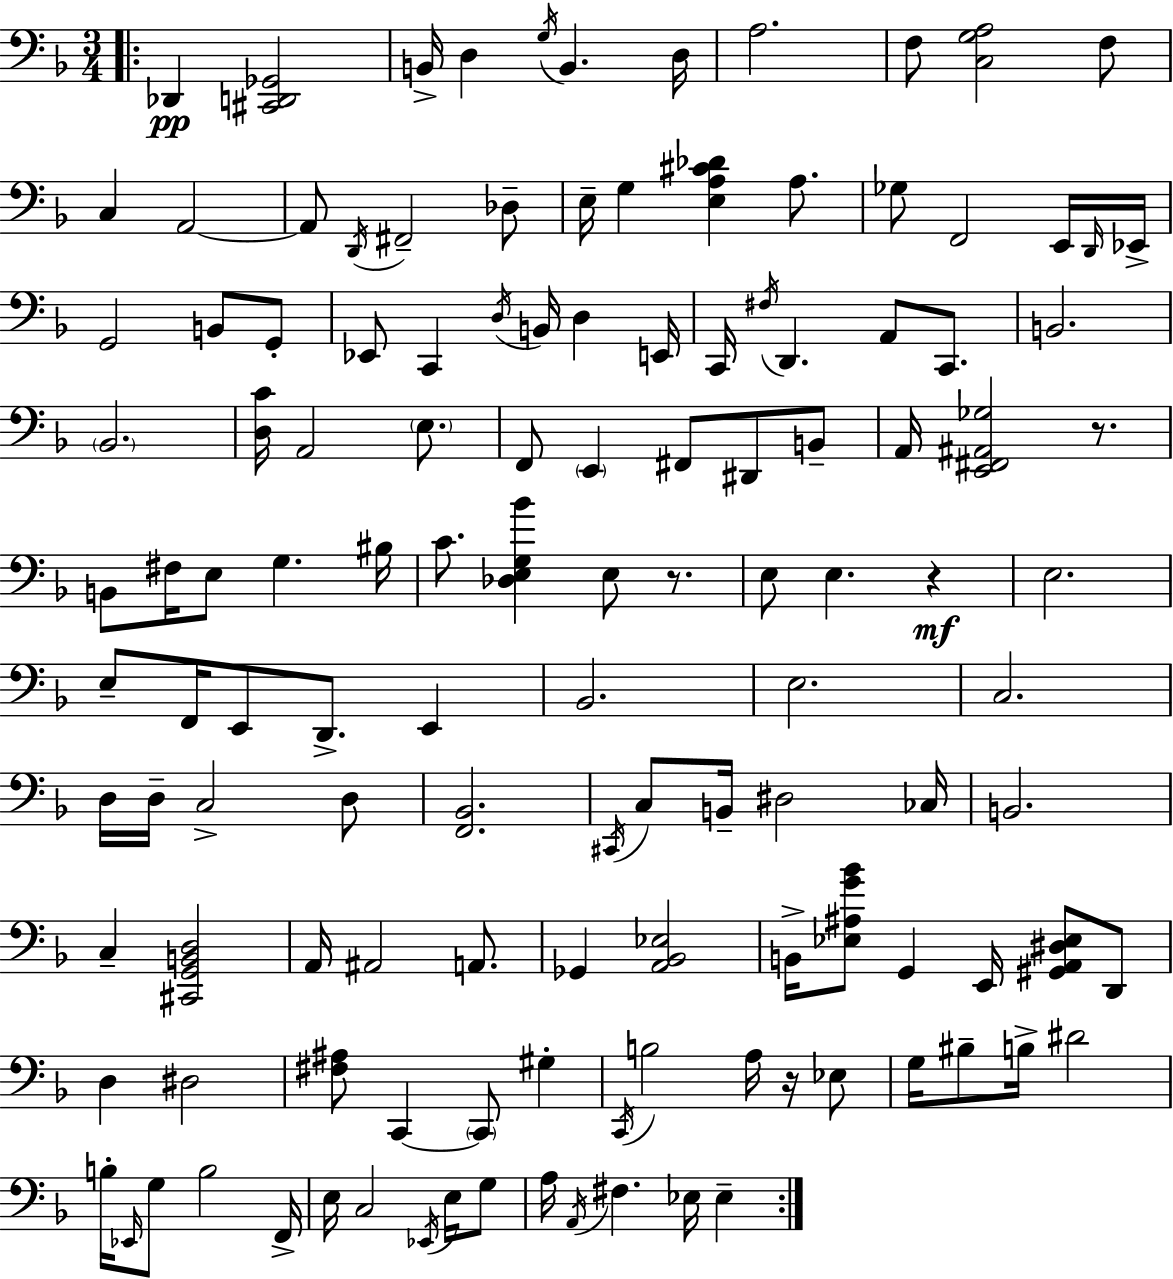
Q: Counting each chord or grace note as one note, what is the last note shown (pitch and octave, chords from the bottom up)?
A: Eb3